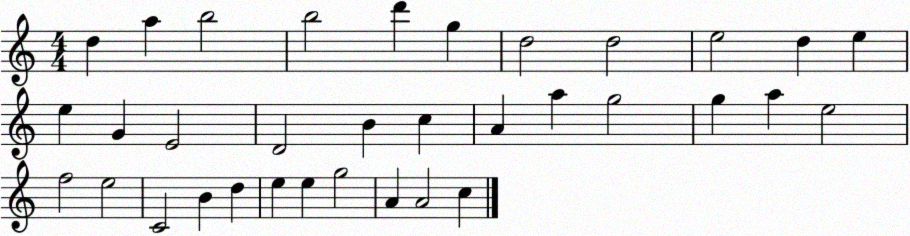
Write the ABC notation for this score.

X:1
T:
M:4/4
L:1/8
K:C
d2 a2 b4 | b4 d'2 g2 | d4 d4 | e4 d2 e2 |
e2 G2 E4 | D4 B2 c2 | A2 a2 g4 | g2 a2 e4 |
f4 e4 | C4 B2 d2 | e2 e2 g4 | A2 A4 c2 |]